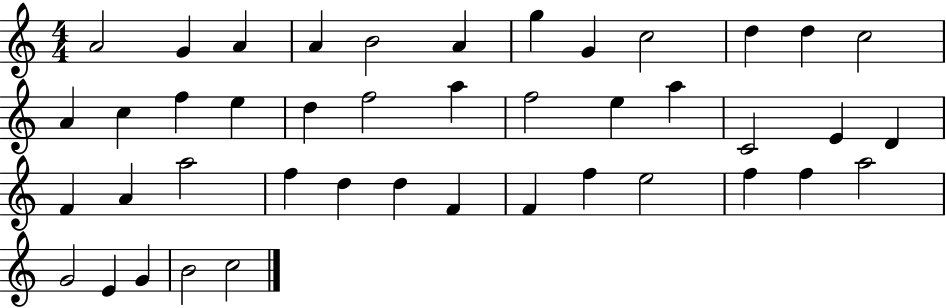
A4/h G4/q A4/q A4/q B4/h A4/q G5/q G4/q C5/h D5/q D5/q C5/h A4/q C5/q F5/q E5/q D5/q F5/h A5/q F5/h E5/q A5/q C4/h E4/q D4/q F4/q A4/q A5/h F5/q D5/q D5/q F4/q F4/q F5/q E5/h F5/q F5/q A5/h G4/h E4/q G4/q B4/h C5/h